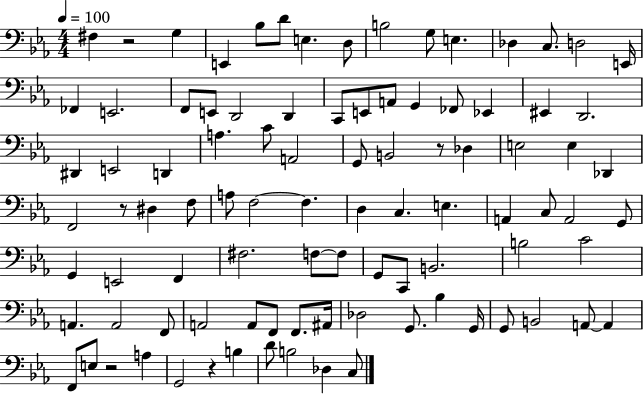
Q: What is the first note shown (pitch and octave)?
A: F#3